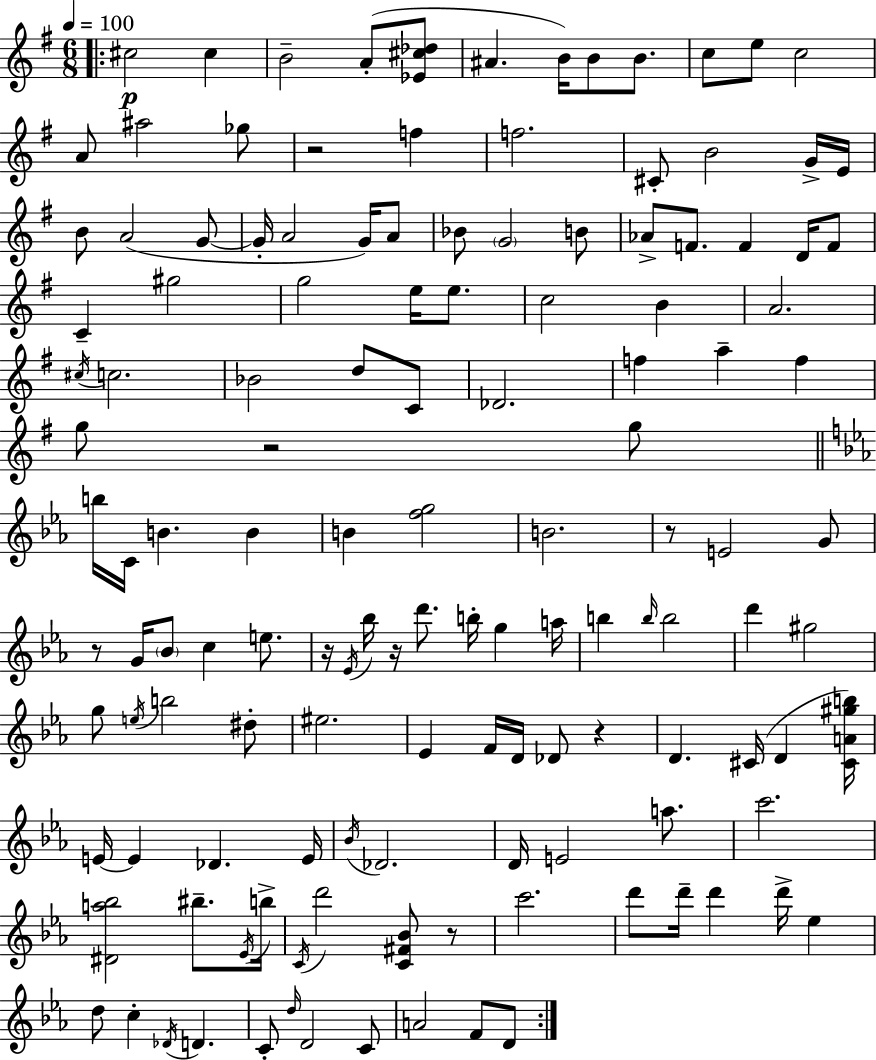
{
  \clef treble
  \numericTimeSignature
  \time 6/8
  \key g \major
  \tempo 4 = 100
  \repeat volta 2 { \bar ".|:" cis''2\p cis''4 | b'2-- a'8-.( <ees' cis'' des''>8 | ais'4. b'16) b'8 b'8. | c''8 e''8 c''2 | \break a'8 ais''2 ges''8 | r2 f''4 | f''2. | cis'8-. b'2 g'16-> e'16 | \break b'8 a'2( g'8~ | g'16-. a'2 g'16) a'8 | bes'8 \parenthesize g'2 b'8 | aes'8-> f'8. f'4 d'16 f'8 | \break c'4-- gis''2 | g''2 e''16 e''8. | c''2 b'4 | a'2. | \break \acciaccatura { cis''16 } c''2. | bes'2 d''8 c'8 | des'2. | f''4 a''4-- f''4 | \break g''8 r2 g''8 | \bar "||" \break \key c \minor b''16 c'16 b'4. b'4 | b'4 <f'' g''>2 | b'2. | r8 e'2 g'8 | \break r8 g'16 \parenthesize bes'8 c''4 e''8. | r16 \acciaccatura { ees'16 } bes''16 r16 d'''8. b''16-. g''4 a''16 | b''4 \grace { b''16 } b''2 | d'''4 gis''2 | \break g''8 \acciaccatura { e''16 } b''2 dis''8-. | eis''2. | ees'4 f'16 d'16 des'8 r4 | d'4. cis'16( d'4 <cis' a' gis'' b''>16) | \break e'16~ e'4 des'4. e'16 | \acciaccatura { bes'16 } des'2. | d'16 e'2 a''8. | c'''2. | \break <dis' a'' bes''>2 bis''8.-- \acciaccatura { ees'16 } b''16-> | \acciaccatura { c'16 } d'''2 <c' fis' bes'>8 r8 | c'''2. | d'''8 d'''16-- d'''4 d'''16-> ees''4 | \break d''8 c''4-. \acciaccatura { des'16 } d'4. | c'8-. \grace { d''16 } d'2 c'8 | a'2 f'8 d'8 | }
}